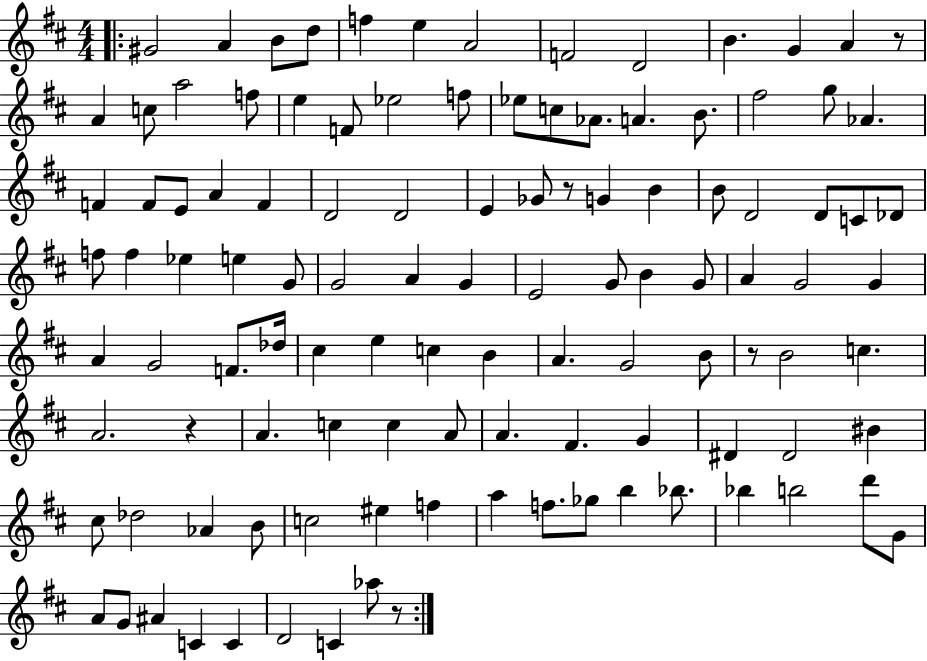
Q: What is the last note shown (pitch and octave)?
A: Ab5